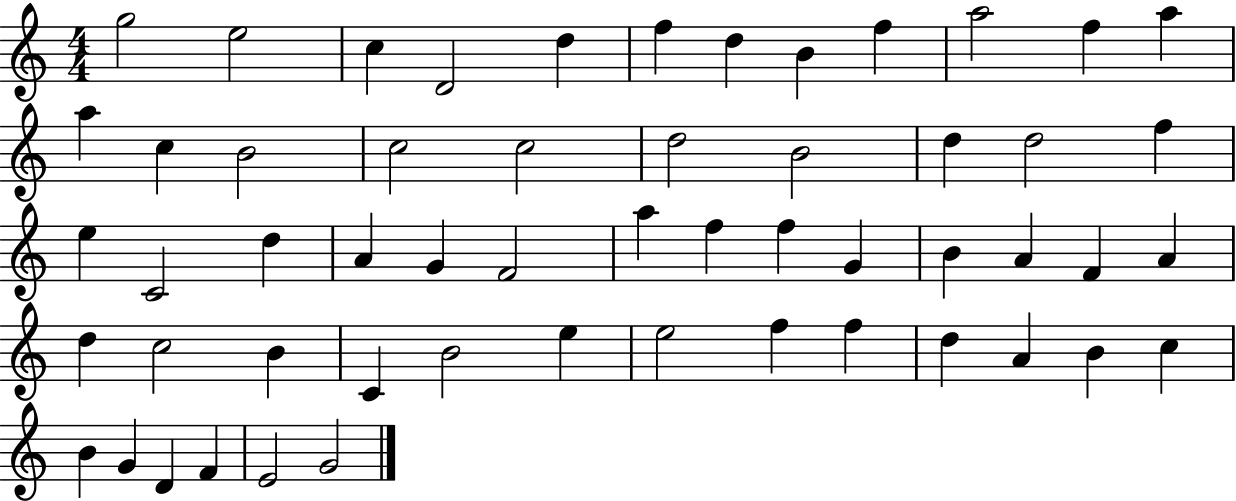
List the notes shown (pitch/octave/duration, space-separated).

G5/h E5/h C5/q D4/h D5/q F5/q D5/q B4/q F5/q A5/h F5/q A5/q A5/q C5/q B4/h C5/h C5/h D5/h B4/h D5/q D5/h F5/q E5/q C4/h D5/q A4/q G4/q F4/h A5/q F5/q F5/q G4/q B4/q A4/q F4/q A4/q D5/q C5/h B4/q C4/q B4/h E5/q E5/h F5/q F5/q D5/q A4/q B4/q C5/q B4/q G4/q D4/q F4/q E4/h G4/h